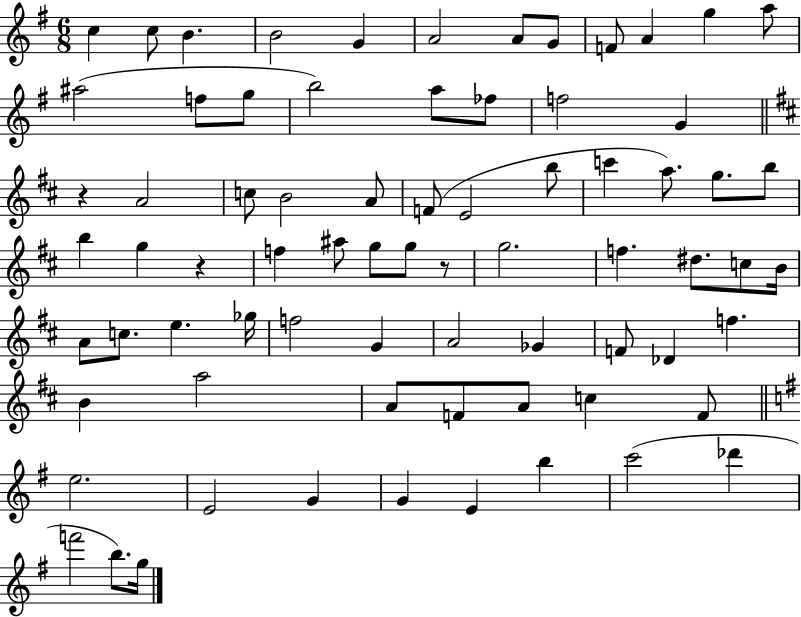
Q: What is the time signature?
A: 6/8